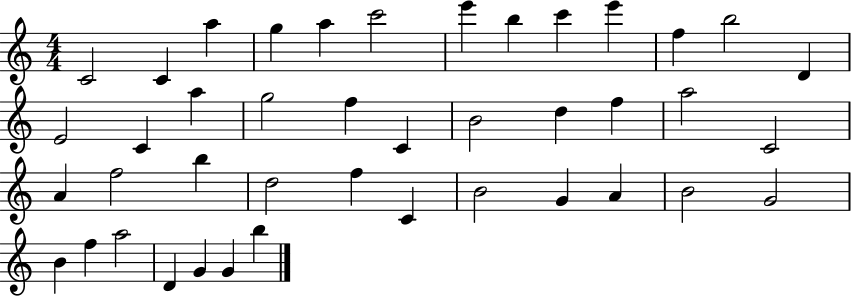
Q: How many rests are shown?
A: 0